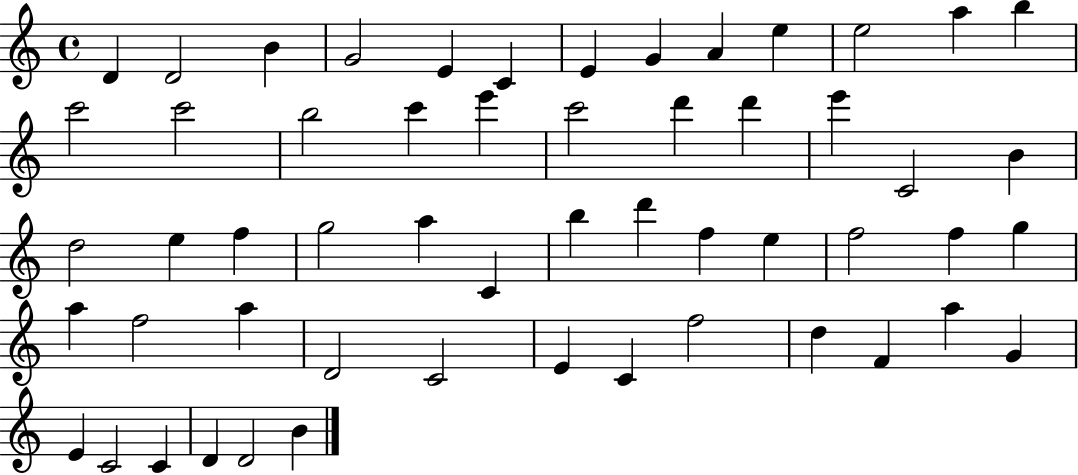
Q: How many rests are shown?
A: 0